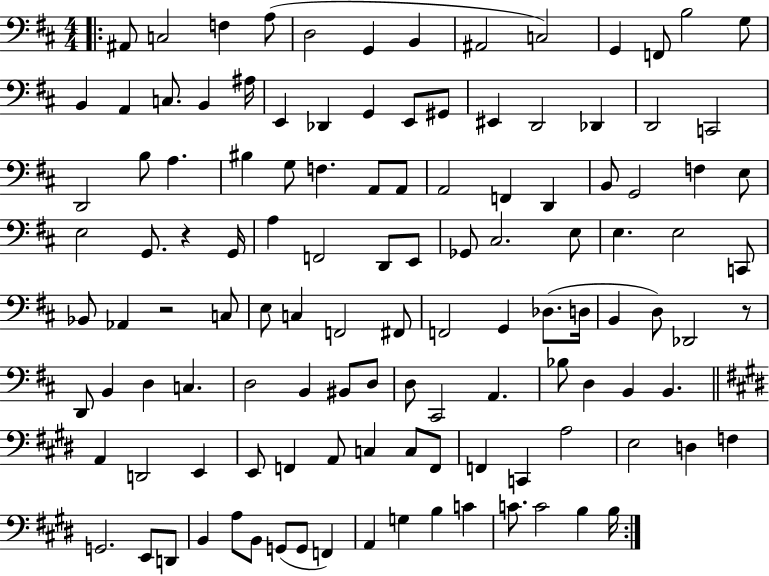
X:1
T:
M:4/4
L:1/8
K:D clef=bass
|: ^A,, =C,4 =F,2 (=A, | D,4 G,,2 B,,2 | ^A,,4 =C,4) | G,,2 =F,, B,4 G, |
B,,2 A,,2 =C,3/2 B,,2 ^A,/2 | E,,2 _D,,2 G,,2 E,, ^G,, | ^E,,2 D,,4 _D,,2 | D,,4 =C,,4 |
D,,4 B, A,3 | ^B,2 G, =F,3 A,, A,, | A,,4 =F,,2 D,,2 | B,, G,,4 =F,2 E, |
E,4 G,,3/2 z2 G,,/2 | A,2 =F,,4 D,, E,, | _G,, C,6 E, | E,3 E,4 =C,, |
_B,, _A,,2 z4 =C, | E, =C,2 =F,,4 ^F,, | =F,,4 G,,2 (_D,3/2 =D,/2 | B,,2 D,) _D,,4 z |
D,, B,,2 D,2 =C,3 | D,4 B,,2 ^B,, D, | D, C,,4 A,,3 | _B, D,2 =B,,2 =B,,3 ||
K:E clef=bass
A,,2 =D,,4 E,,2 | E,, =F,,2 A,, =C,2 =C, =F,, | =F,,2 =C,,2 A,4 | E,4 =D,2 =F,2 |
=G,,6 E,, =D,, | B,,2 A, B,, (=G,, =G,, =F,,2) | A,,2 =G,2 B,2 =C2 | =C3/2 =C4 B,2 B,/2 :|